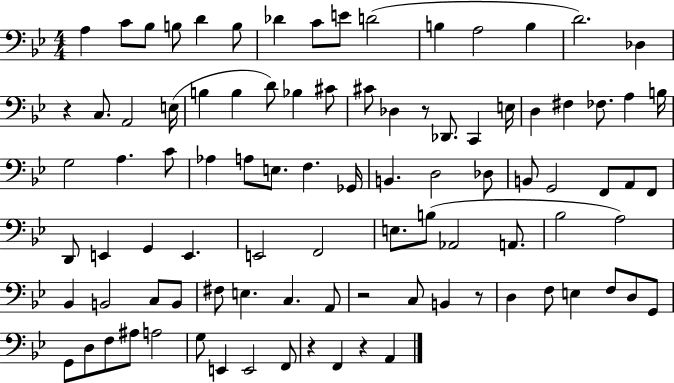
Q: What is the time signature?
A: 4/4